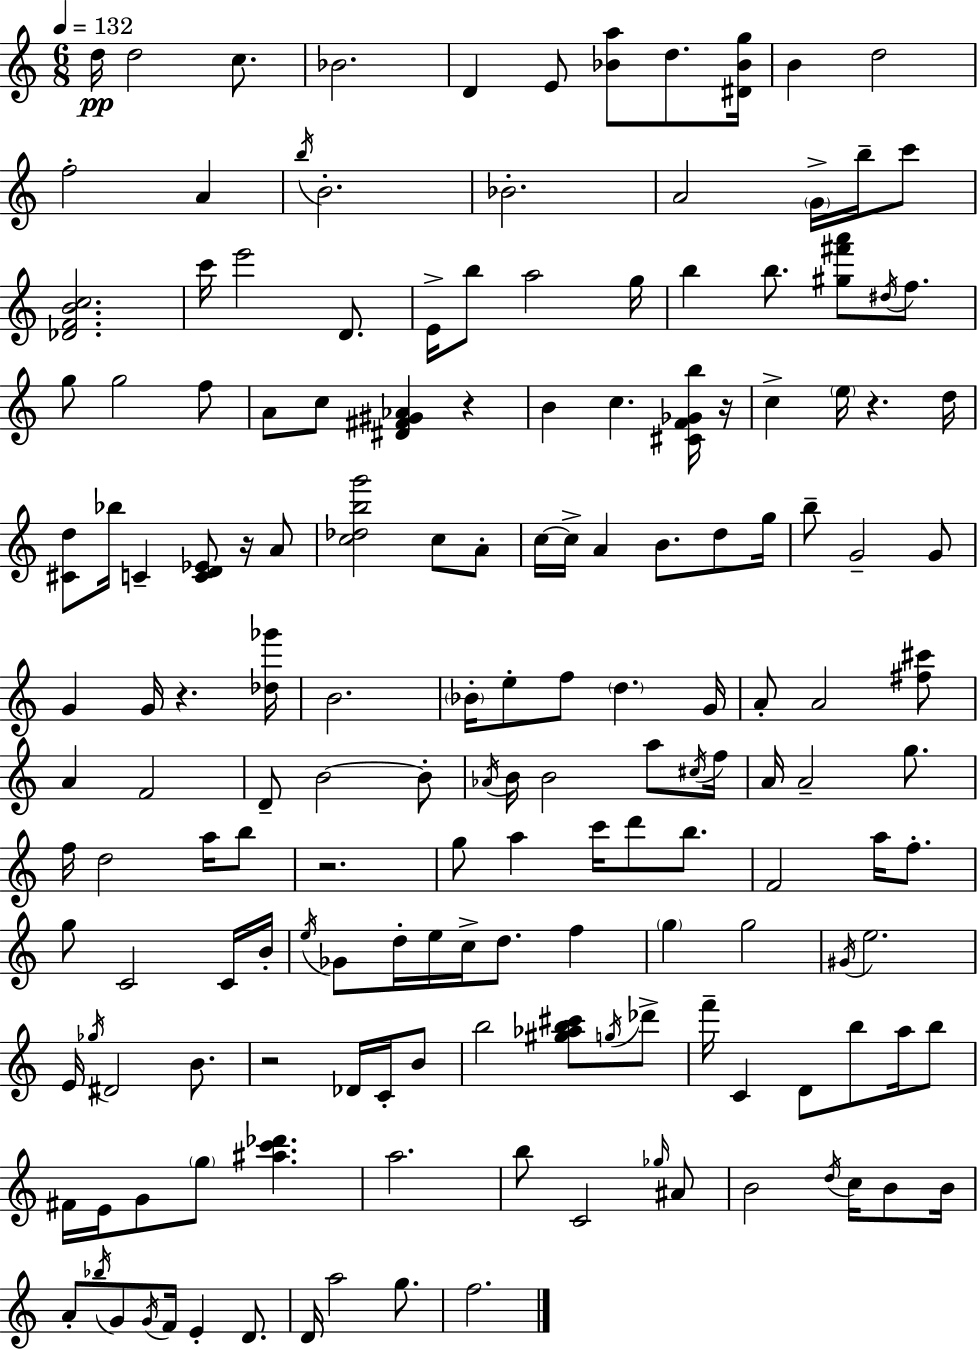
D5/s D5/h C5/e. Bb4/h. D4/q E4/e [Bb4,A5]/e D5/e. [D#4,Bb4,G5]/s B4/q D5/h F5/h A4/q {B5/s} B4/h. Bb4/h. A4/h G4/s B5/s C6/e [Db4,F4,B4,C5]/h. C6/s E6/h D4/e. E4/s B5/e A5/h G5/s B5/q B5/e. [G#5,F#6,A6]/e {D#5/s} F5/e. G5/e G5/h F5/e A4/e C5/e [D#4,F#4,G#4,Ab4]/q R/q B4/q C5/q. [C#4,F4,Gb4,B5]/s R/s C5/q E5/s R/q. D5/s [C#4,D5]/e Bb5/s C4/q [C4,D4,Eb4]/e R/s A4/e [C5,Db5,B5,G6]/h C5/e A4/e C5/s C5/s A4/q B4/e. D5/e G5/s B5/e G4/h G4/e G4/q G4/s R/q. [Db5,Gb6]/s B4/h. Bb4/s E5/e F5/e D5/q. G4/s A4/e A4/h [F#5,C#6]/e A4/q F4/h D4/e B4/h B4/e {Ab4/s} B4/s B4/h A5/e {C#5/s} F5/s A4/s A4/h G5/e. F5/s D5/h A5/s B5/e R/h. G5/e A5/q C6/s D6/e B5/e. F4/h A5/s F5/e. G5/e C4/h C4/s B4/s {E5/s} Gb4/e D5/s E5/s C5/s D5/e. F5/q G5/q G5/h {G#4/s} E5/h. E4/s {Gb5/s} D#4/h B4/e. R/h Db4/s C4/s B4/e B5/h [G#5,Ab5,B5,C#6]/e {G5/s} Db6/e F6/s C4/q D4/e B5/e A5/s B5/e F#4/s E4/s G4/e G5/e [A#5,C6,Db6]/q. A5/h. B5/e C4/h {Gb5/s} A#4/e B4/h {D5/s} C5/s B4/e B4/s A4/e {Bb5/s} G4/e {G4/s} F4/s E4/q D4/e. D4/s A5/h G5/e. F5/h.